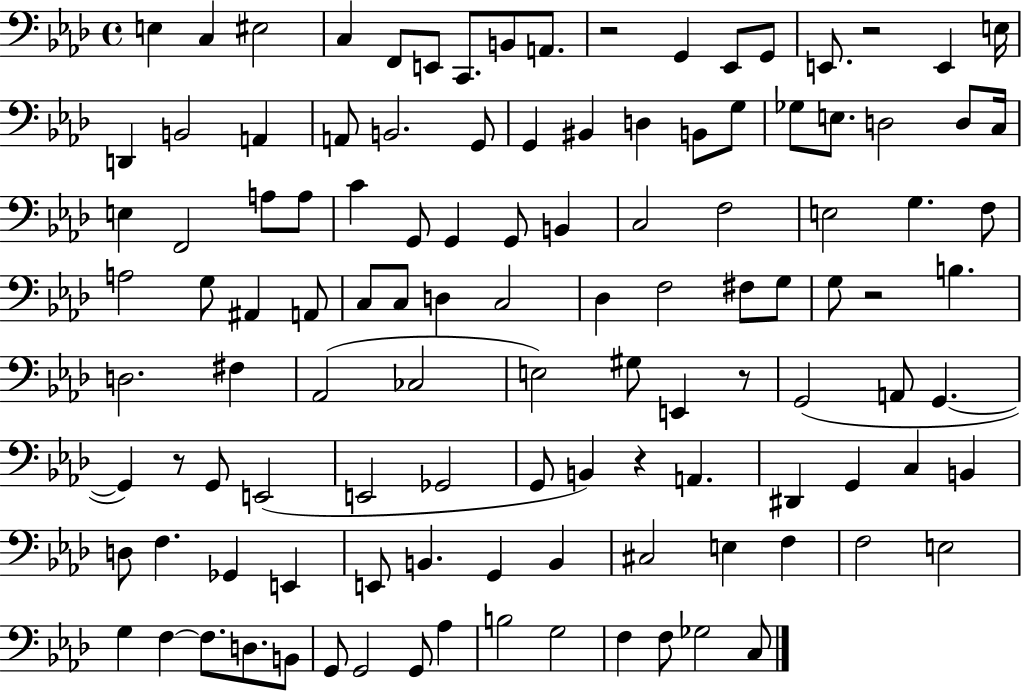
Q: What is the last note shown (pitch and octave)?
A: C3